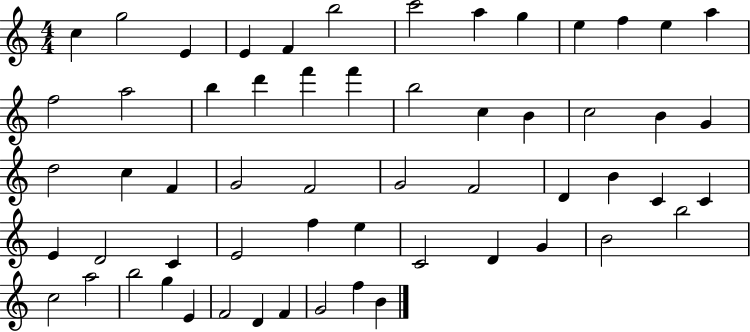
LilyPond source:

{
  \clef treble
  \numericTimeSignature
  \time 4/4
  \key c \major
  c''4 g''2 e'4 | e'4 f'4 b''2 | c'''2 a''4 g''4 | e''4 f''4 e''4 a''4 | \break f''2 a''2 | b''4 d'''4 f'''4 f'''4 | b''2 c''4 b'4 | c''2 b'4 g'4 | \break d''2 c''4 f'4 | g'2 f'2 | g'2 f'2 | d'4 b'4 c'4 c'4 | \break e'4 d'2 c'4 | e'2 f''4 e''4 | c'2 d'4 g'4 | b'2 b''2 | \break c''2 a''2 | b''2 g''4 e'4 | f'2 d'4 f'4 | g'2 f''4 b'4 | \break \bar "|."
}